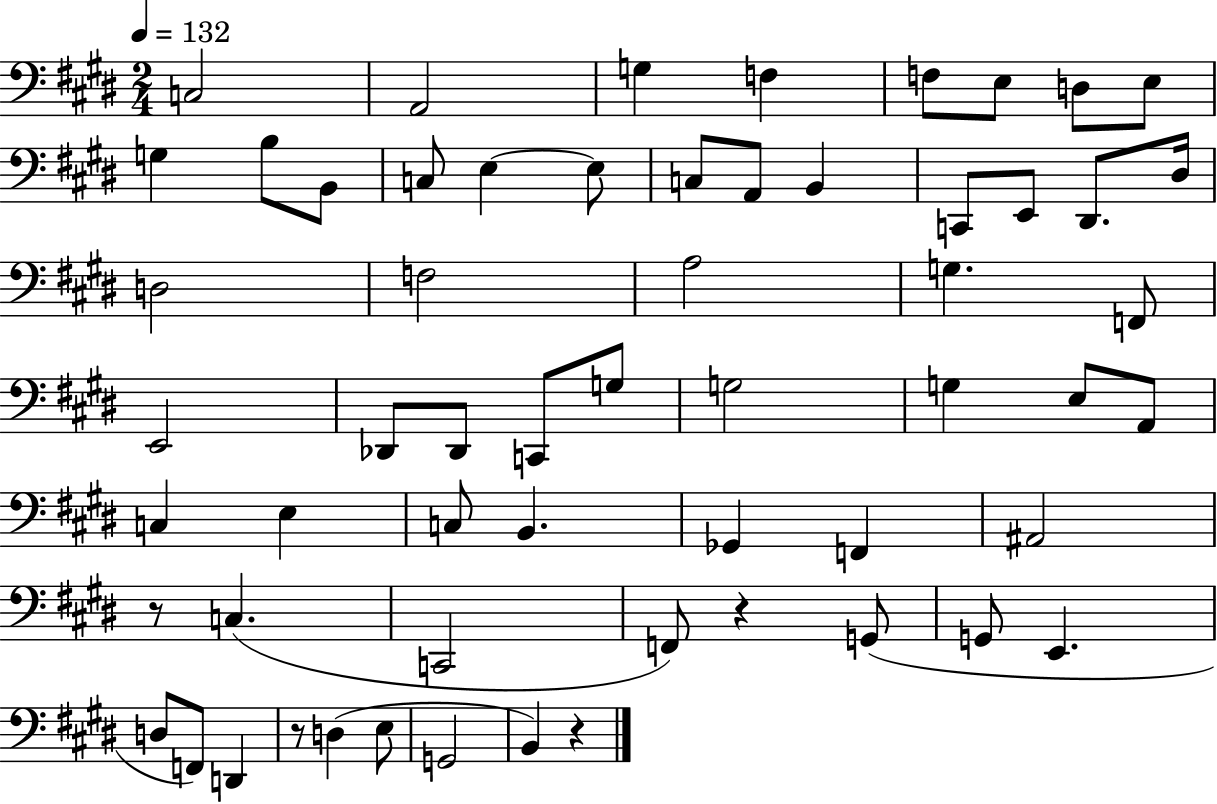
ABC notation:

X:1
T:
M:2/4
L:1/8
Q:1/4=132
K:E clef=bass
=C,4 | A,,4 | =G,2 =F,2 | =F, E, =D, E, |
=G,2 B, B,, | =C, E,2- E, | =C, A,, B,,2 | =C,, E,, D,,3/2 D,/2 |
=D,4 | =F,4 | A,4 | =G,3 =F,, |
E,,4 | _D,, _D,, =C,, =G, | =G,4 | =G,2 E, A,, |
=C,2 E,2 | =C, B,,3 | _G,,2 =F,,2 | ^A,,4 |
z (=C,3 | =C,,4 | =F,,) z2 (=G,, | =G,, E,,3 |
=D, =F,,) =D,,2 | z (=D,2 E, | =G,,4 | B,,2) z2 |]